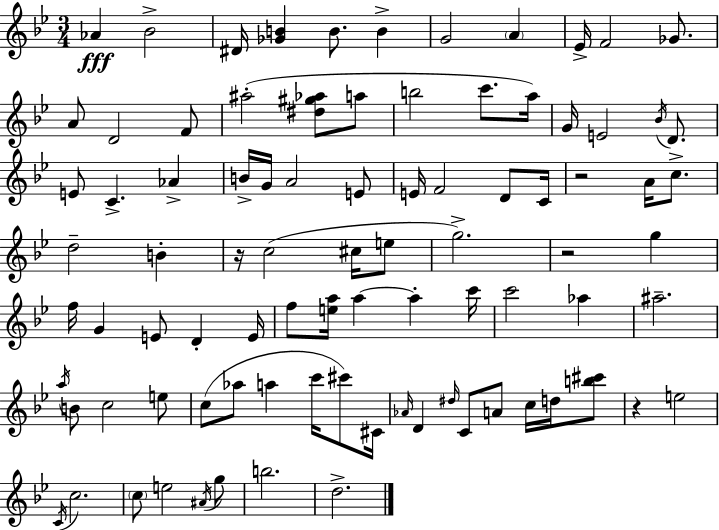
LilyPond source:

{
  \clef treble
  \numericTimeSignature
  \time 3/4
  \key bes \major
  aes'4\fff bes'2-> | dis'16 <ges' b'>4 b'8. b'4-> | g'2 \parenthesize a'4 | ees'16-> f'2 ges'8. | \break a'8 d'2 f'8 | ais''2-.( <dis'' gis'' aes''>8 a''8 | b''2 c'''8. a''16) | g'16 e'2 \acciaccatura { bes'16 } d'8. | \break e'8 c'4.-> aes'4-> | b'16-> g'16 a'2 e'8 | e'16 f'2 d'8 c'16 | r2 a'16 c''8.-> | \break d''2-- b'4-. | r16 c''2( cis''16 e''8 | g''2.->) | r2 g''4 | \break f''16 g'4 e'8 d'4-. e'16 | f''8 <e'' a''>16 a''4~ a''4-. c'''16 | c'''2 aes''4 | ais''2.-- | \break \acciaccatura { a''16 } b'8 c''2 e''8 | c''8( aes''8 a''4 c'''16 cis'''8) cis'16 | \grace { aes'16 } d'4 \grace { dis''16 } c'8 a'8 c''16 d''16 <b'' cis'''>8 | r4 e''2 | \break \acciaccatura { c'16 } c''2. | \parenthesize c''8 e''2 \acciaccatura { ais'16 } g''8 | b''2. | d''2.-> | \break \bar "|."
}